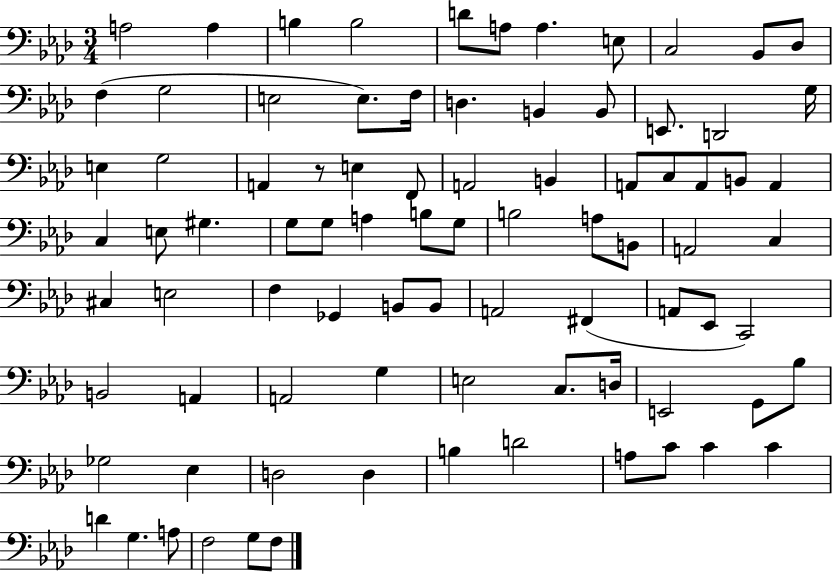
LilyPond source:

{
  \clef bass
  \numericTimeSignature
  \time 3/4
  \key aes \major
  a2 a4 | b4 b2 | d'8 a8 a4. e8 | c2 bes,8 des8 | \break f4( g2 | e2 e8.) f16 | d4. b,4 b,8 | e,8. d,2 g16 | \break e4 g2 | a,4 r8 e4 f,8 | a,2 b,4 | a,8 c8 a,8 b,8 a,4 | \break c4 e8 gis4. | g8 g8 a4 b8 g8 | b2 a8 b,8 | a,2 c4 | \break cis4 e2 | f4 ges,4 b,8 b,8 | a,2 fis,4( | a,8 ees,8 c,2) | \break b,2 a,4 | a,2 g4 | e2 c8. d16 | e,2 g,8 bes8 | \break ges2 ees4 | d2 d4 | b4 d'2 | a8 c'8 c'4 c'4 | \break d'4 g4. a8 | f2 g8 f8 | \bar "|."
}